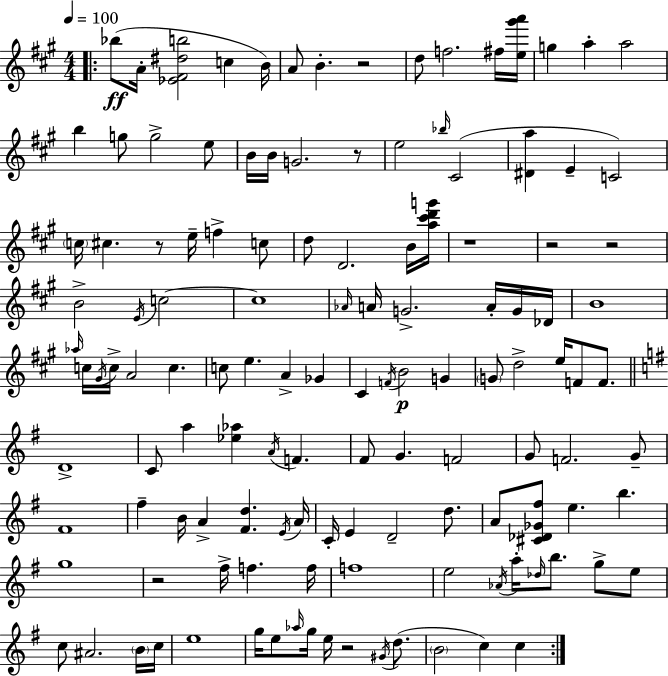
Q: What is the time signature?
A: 4/4